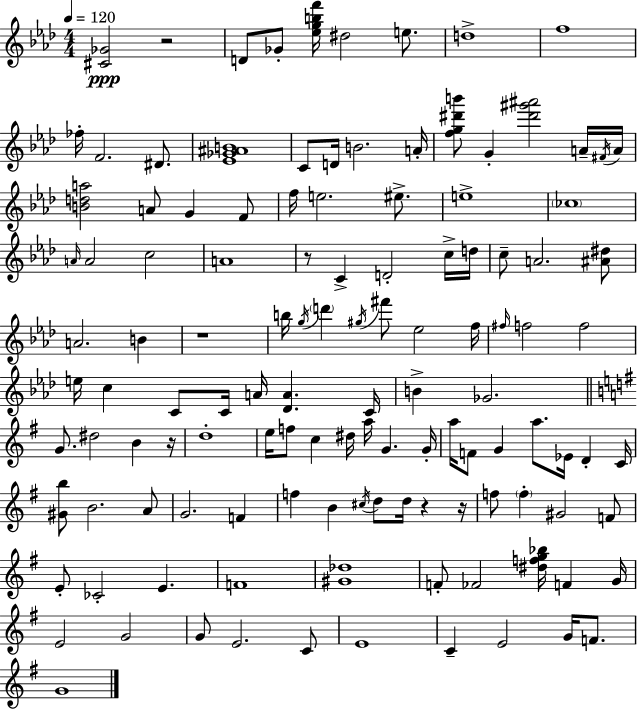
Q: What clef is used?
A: treble